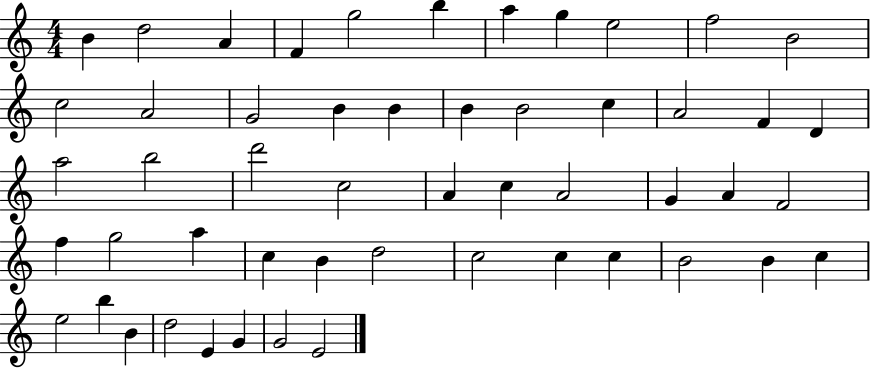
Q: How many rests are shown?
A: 0